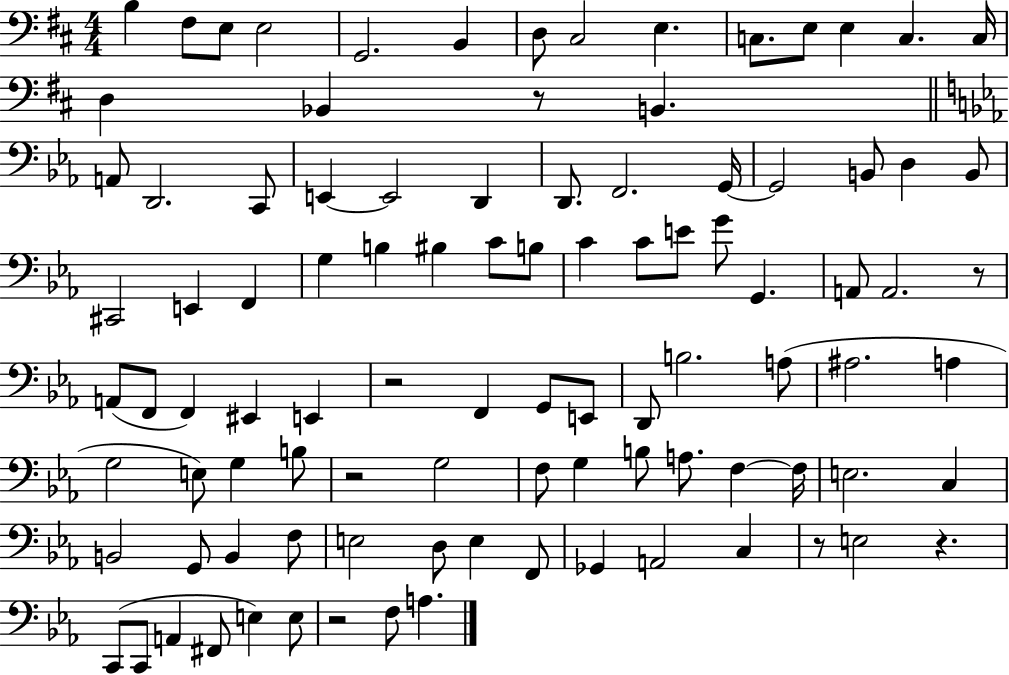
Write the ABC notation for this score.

X:1
T:
M:4/4
L:1/8
K:D clef=bass
B,2 F, E, E,4 | G,,6 B,,2 | D, C,4 E,3 | =C,3/2 E, E,2 =C,3 =C,/2 |
D,2 _B,,2 z =B,,3 ||
K:Eb clef=bass
=A,, D,,6 C,, | =E,,2- =E,,4 D,,2 | D,,3/2 F,,6 G,,/2- | G,,4 =B,, D,2 =B,, |
^C,,4 =E,,2 F,,2 | G,2 =B,2 ^B,2 C =B, | C2 C =E G G,,3 | =A,, =A,,6 z |
(=A,, F,, F,,2) ^E,,2 =E,,2 | z4 F,,2 G,, =E,, | D,, =B,6 (=A, | ^A,6 =A,2 |
G,4 =E,) G,2 =B, | z4 G,4 | F, G,2 =B, =A,3/2 F,2- F,/2 | =E,6 C,2 |
=B,,4 G,, =B,,2 F, | =E,4 D, =E,2 F,, | _G,,2 =A,,4 C,2 | z =E,4 z3 |
(C,, C,, =A,,2 ^F,, =E,2) =E, | z4 F, =A,3 |]